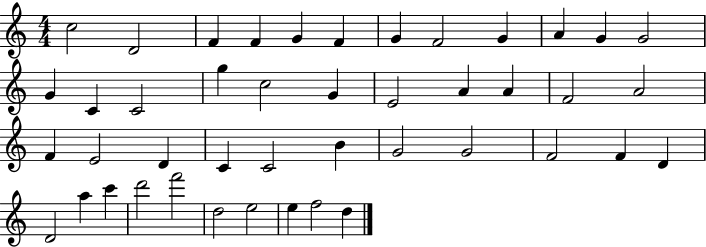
C5/h D4/h F4/q F4/q G4/q F4/q G4/q F4/h G4/q A4/q G4/q G4/h G4/q C4/q C4/h G5/q C5/h G4/q E4/h A4/q A4/q F4/h A4/h F4/q E4/h D4/q C4/q C4/h B4/q G4/h G4/h F4/h F4/q D4/q D4/h A5/q C6/q D6/h F6/h D5/h E5/h E5/q F5/h D5/q